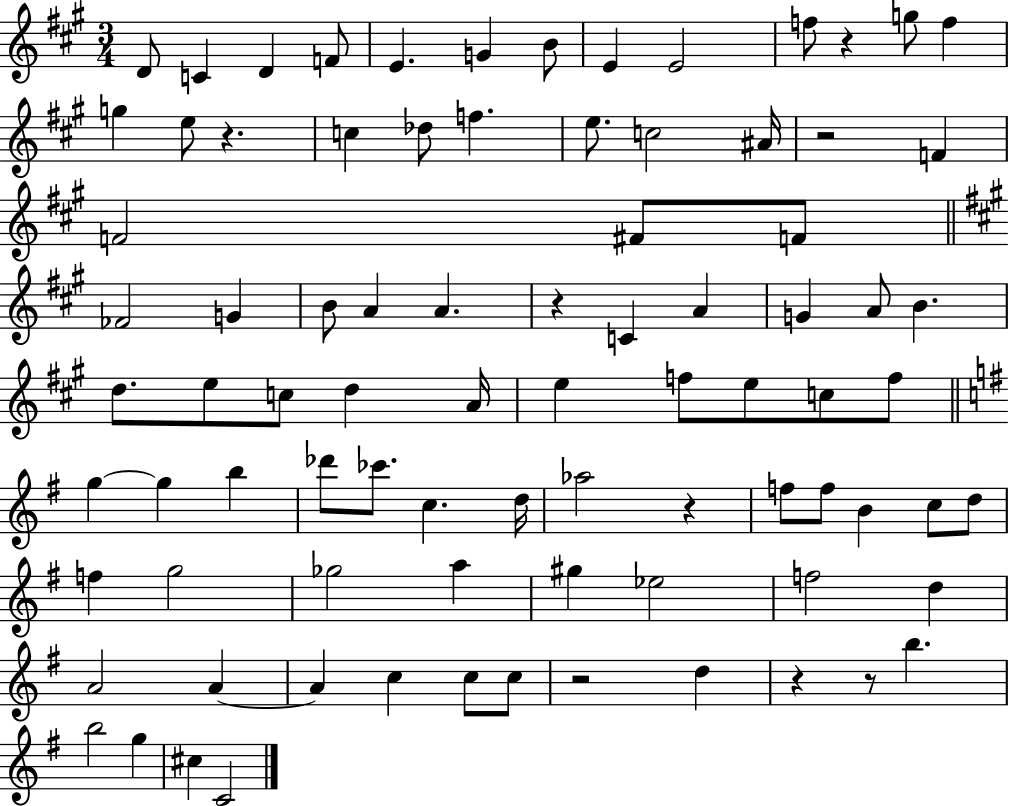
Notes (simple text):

D4/e C4/q D4/q F4/e E4/q. G4/q B4/e E4/q E4/h F5/e R/q G5/e F5/q G5/q E5/e R/q. C5/q Db5/e F5/q. E5/e. C5/h A#4/s R/h F4/q F4/h F#4/e F4/e Fb4/h G4/q B4/e A4/q A4/q. R/q C4/q A4/q G4/q A4/e B4/q. D5/e. E5/e C5/e D5/q A4/s E5/q F5/e E5/e C5/e F5/e G5/q G5/q B5/q Db6/e Cb6/e. C5/q. D5/s Ab5/h R/q F5/e F5/e B4/q C5/e D5/e F5/q G5/h Gb5/h A5/q G#5/q Eb5/h F5/h D5/q A4/h A4/q A4/q C5/q C5/e C5/e R/h D5/q R/q R/e B5/q. B5/h G5/q C#5/q C4/h